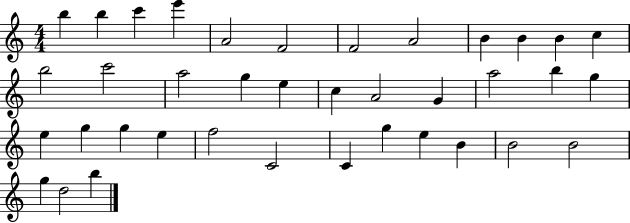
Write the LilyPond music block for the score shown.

{
  \clef treble
  \numericTimeSignature
  \time 4/4
  \key c \major
  b''4 b''4 c'''4 e'''4 | a'2 f'2 | f'2 a'2 | b'4 b'4 b'4 c''4 | \break b''2 c'''2 | a''2 g''4 e''4 | c''4 a'2 g'4 | a''2 b''4 g''4 | \break e''4 g''4 g''4 e''4 | f''2 c'2 | c'4 g''4 e''4 b'4 | b'2 b'2 | \break g''4 d''2 b''4 | \bar "|."
}